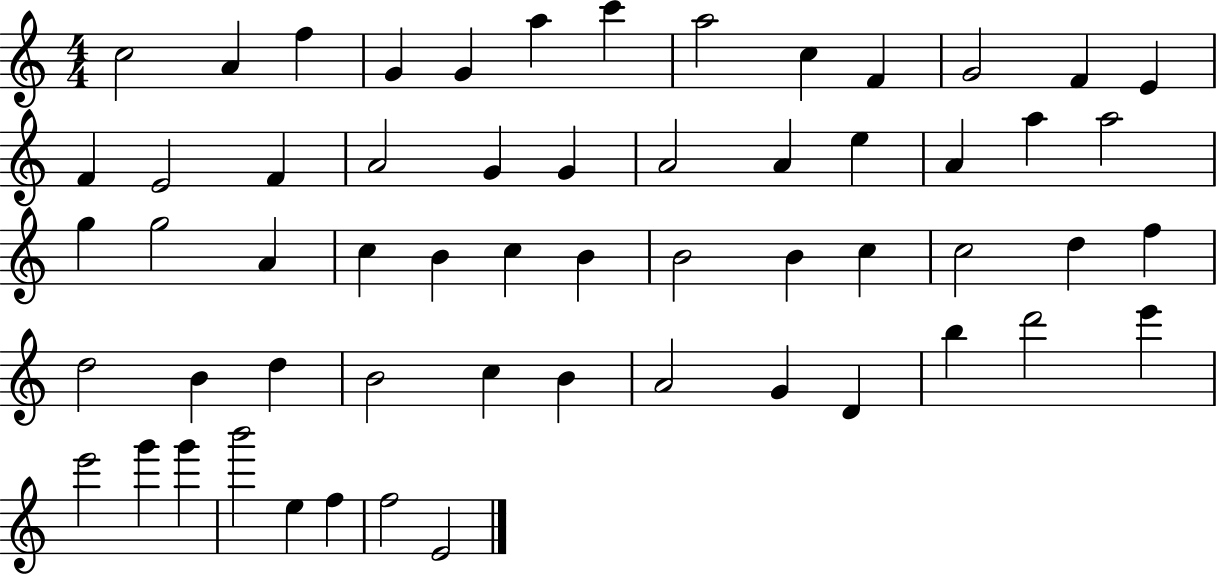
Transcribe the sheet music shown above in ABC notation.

X:1
T:
M:4/4
L:1/8
K:C
c4 A2 f2 | G2 G2 a2 c'2 | a4 c2 F2 | G4 F2 E2 |
F2 E4 F2 | A4 G2 G2 | A4 A2 e2 | A2 a2 a4 |
g2 g4 A2 | c2 B2 c2 B2 | B4 B2 c2 | c4 d2 f2 |
d4 B2 d2 | B4 c2 B2 | A4 G2 D2 | b2 d'4 e'2 |
e'4 g'2 g'2 | b'4 e2 f2 | f4 E4 |]